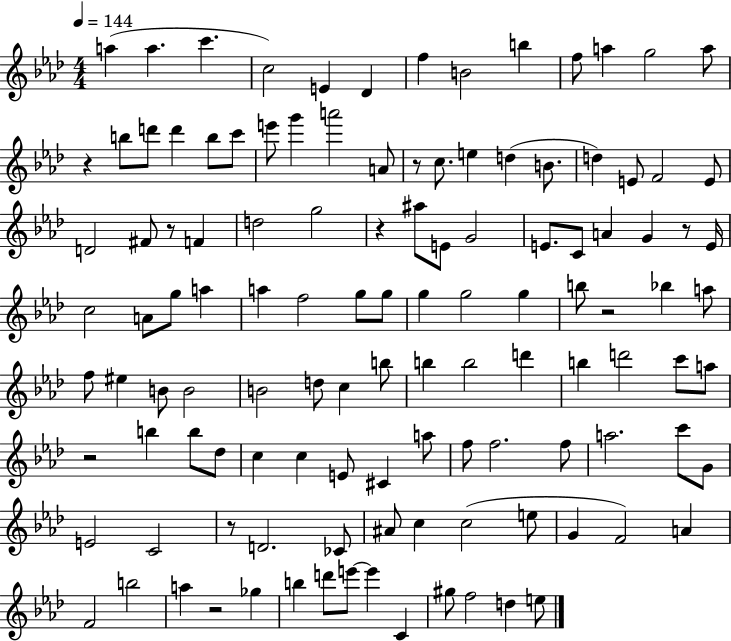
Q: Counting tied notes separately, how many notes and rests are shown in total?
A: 119